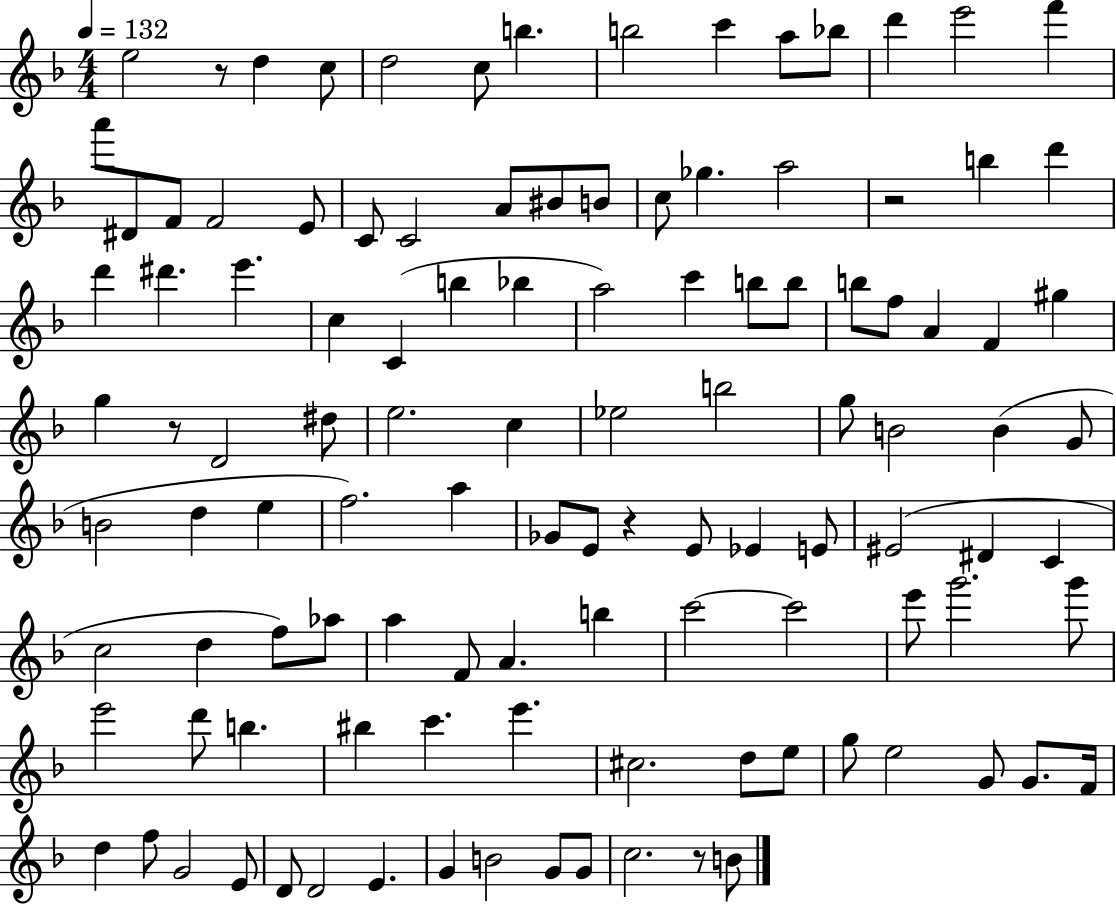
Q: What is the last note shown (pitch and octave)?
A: B4